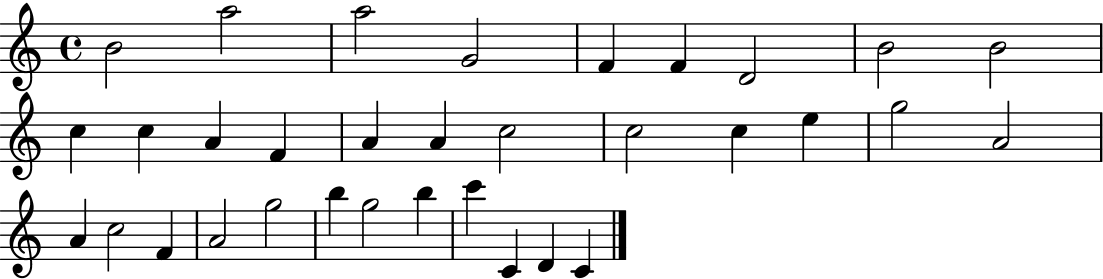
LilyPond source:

{
  \clef treble
  \time 4/4
  \defaultTimeSignature
  \key c \major
  b'2 a''2 | a''2 g'2 | f'4 f'4 d'2 | b'2 b'2 | \break c''4 c''4 a'4 f'4 | a'4 a'4 c''2 | c''2 c''4 e''4 | g''2 a'2 | \break a'4 c''2 f'4 | a'2 g''2 | b''4 g''2 b''4 | c'''4 c'4 d'4 c'4 | \break \bar "|."
}